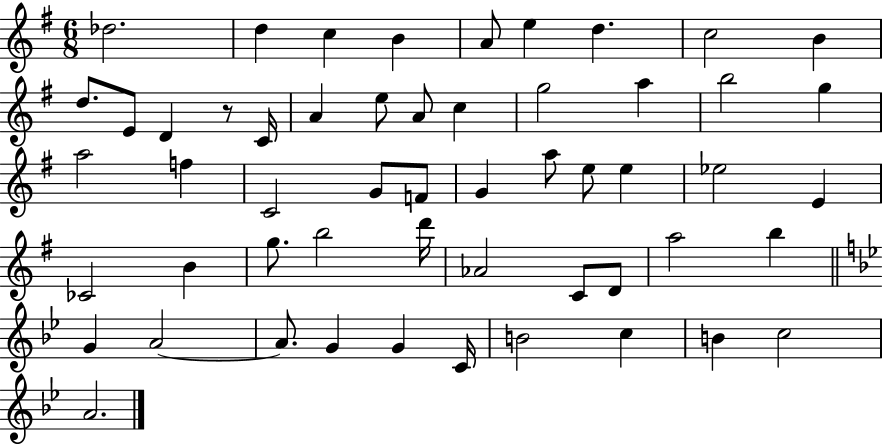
{
  \clef treble
  \numericTimeSignature
  \time 6/8
  \key g \major
  des''2. | d''4 c''4 b'4 | a'8 e''4 d''4. | c''2 b'4 | \break d''8. e'8 d'4 r8 c'16 | a'4 e''8 a'8 c''4 | g''2 a''4 | b''2 g''4 | \break a''2 f''4 | c'2 g'8 f'8 | g'4 a''8 e''8 e''4 | ees''2 e'4 | \break ces'2 b'4 | g''8. b''2 d'''16 | aes'2 c'8 d'8 | a''2 b''4 | \break \bar "||" \break \key g \minor g'4 a'2~ | a'8. g'4 g'4 c'16 | b'2 c''4 | b'4 c''2 | \break a'2. | \bar "|."
}